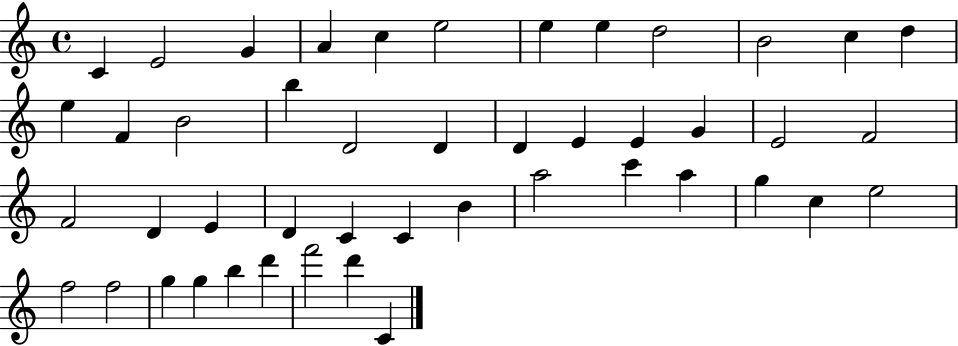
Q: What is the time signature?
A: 4/4